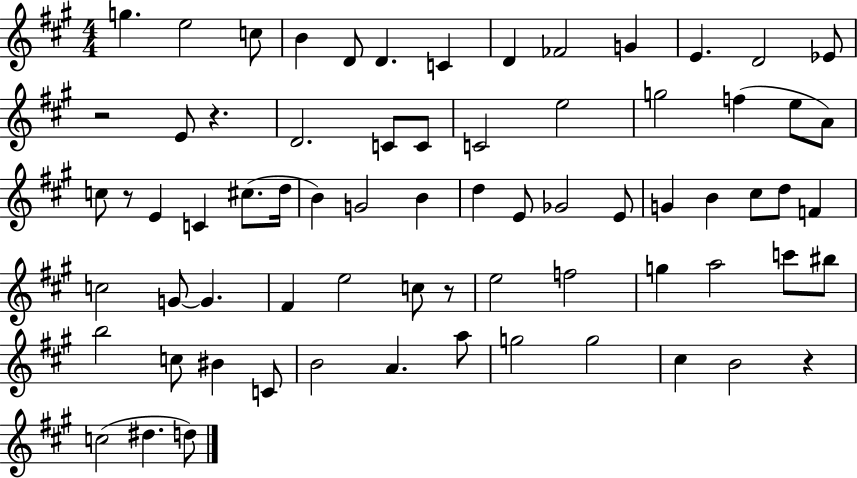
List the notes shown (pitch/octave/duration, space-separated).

G5/q. E5/h C5/e B4/q D4/e D4/q. C4/q D4/q Fb4/h G4/q E4/q. D4/h Eb4/e R/h E4/e R/q. D4/h. C4/e C4/e C4/h E5/h G5/h F5/q E5/e A4/e C5/e R/e E4/q C4/q C#5/e. D5/s B4/q G4/h B4/q D5/q E4/e Gb4/h E4/e G4/q B4/q C#5/e D5/e F4/q C5/h G4/e G4/q. F#4/q E5/h C5/e R/e E5/h F5/h G5/q A5/h C6/e B#5/e B5/h C5/e B#4/q C4/e B4/h A4/q. A5/e G5/h G5/h C#5/q B4/h R/q C5/h D#5/q. D5/e